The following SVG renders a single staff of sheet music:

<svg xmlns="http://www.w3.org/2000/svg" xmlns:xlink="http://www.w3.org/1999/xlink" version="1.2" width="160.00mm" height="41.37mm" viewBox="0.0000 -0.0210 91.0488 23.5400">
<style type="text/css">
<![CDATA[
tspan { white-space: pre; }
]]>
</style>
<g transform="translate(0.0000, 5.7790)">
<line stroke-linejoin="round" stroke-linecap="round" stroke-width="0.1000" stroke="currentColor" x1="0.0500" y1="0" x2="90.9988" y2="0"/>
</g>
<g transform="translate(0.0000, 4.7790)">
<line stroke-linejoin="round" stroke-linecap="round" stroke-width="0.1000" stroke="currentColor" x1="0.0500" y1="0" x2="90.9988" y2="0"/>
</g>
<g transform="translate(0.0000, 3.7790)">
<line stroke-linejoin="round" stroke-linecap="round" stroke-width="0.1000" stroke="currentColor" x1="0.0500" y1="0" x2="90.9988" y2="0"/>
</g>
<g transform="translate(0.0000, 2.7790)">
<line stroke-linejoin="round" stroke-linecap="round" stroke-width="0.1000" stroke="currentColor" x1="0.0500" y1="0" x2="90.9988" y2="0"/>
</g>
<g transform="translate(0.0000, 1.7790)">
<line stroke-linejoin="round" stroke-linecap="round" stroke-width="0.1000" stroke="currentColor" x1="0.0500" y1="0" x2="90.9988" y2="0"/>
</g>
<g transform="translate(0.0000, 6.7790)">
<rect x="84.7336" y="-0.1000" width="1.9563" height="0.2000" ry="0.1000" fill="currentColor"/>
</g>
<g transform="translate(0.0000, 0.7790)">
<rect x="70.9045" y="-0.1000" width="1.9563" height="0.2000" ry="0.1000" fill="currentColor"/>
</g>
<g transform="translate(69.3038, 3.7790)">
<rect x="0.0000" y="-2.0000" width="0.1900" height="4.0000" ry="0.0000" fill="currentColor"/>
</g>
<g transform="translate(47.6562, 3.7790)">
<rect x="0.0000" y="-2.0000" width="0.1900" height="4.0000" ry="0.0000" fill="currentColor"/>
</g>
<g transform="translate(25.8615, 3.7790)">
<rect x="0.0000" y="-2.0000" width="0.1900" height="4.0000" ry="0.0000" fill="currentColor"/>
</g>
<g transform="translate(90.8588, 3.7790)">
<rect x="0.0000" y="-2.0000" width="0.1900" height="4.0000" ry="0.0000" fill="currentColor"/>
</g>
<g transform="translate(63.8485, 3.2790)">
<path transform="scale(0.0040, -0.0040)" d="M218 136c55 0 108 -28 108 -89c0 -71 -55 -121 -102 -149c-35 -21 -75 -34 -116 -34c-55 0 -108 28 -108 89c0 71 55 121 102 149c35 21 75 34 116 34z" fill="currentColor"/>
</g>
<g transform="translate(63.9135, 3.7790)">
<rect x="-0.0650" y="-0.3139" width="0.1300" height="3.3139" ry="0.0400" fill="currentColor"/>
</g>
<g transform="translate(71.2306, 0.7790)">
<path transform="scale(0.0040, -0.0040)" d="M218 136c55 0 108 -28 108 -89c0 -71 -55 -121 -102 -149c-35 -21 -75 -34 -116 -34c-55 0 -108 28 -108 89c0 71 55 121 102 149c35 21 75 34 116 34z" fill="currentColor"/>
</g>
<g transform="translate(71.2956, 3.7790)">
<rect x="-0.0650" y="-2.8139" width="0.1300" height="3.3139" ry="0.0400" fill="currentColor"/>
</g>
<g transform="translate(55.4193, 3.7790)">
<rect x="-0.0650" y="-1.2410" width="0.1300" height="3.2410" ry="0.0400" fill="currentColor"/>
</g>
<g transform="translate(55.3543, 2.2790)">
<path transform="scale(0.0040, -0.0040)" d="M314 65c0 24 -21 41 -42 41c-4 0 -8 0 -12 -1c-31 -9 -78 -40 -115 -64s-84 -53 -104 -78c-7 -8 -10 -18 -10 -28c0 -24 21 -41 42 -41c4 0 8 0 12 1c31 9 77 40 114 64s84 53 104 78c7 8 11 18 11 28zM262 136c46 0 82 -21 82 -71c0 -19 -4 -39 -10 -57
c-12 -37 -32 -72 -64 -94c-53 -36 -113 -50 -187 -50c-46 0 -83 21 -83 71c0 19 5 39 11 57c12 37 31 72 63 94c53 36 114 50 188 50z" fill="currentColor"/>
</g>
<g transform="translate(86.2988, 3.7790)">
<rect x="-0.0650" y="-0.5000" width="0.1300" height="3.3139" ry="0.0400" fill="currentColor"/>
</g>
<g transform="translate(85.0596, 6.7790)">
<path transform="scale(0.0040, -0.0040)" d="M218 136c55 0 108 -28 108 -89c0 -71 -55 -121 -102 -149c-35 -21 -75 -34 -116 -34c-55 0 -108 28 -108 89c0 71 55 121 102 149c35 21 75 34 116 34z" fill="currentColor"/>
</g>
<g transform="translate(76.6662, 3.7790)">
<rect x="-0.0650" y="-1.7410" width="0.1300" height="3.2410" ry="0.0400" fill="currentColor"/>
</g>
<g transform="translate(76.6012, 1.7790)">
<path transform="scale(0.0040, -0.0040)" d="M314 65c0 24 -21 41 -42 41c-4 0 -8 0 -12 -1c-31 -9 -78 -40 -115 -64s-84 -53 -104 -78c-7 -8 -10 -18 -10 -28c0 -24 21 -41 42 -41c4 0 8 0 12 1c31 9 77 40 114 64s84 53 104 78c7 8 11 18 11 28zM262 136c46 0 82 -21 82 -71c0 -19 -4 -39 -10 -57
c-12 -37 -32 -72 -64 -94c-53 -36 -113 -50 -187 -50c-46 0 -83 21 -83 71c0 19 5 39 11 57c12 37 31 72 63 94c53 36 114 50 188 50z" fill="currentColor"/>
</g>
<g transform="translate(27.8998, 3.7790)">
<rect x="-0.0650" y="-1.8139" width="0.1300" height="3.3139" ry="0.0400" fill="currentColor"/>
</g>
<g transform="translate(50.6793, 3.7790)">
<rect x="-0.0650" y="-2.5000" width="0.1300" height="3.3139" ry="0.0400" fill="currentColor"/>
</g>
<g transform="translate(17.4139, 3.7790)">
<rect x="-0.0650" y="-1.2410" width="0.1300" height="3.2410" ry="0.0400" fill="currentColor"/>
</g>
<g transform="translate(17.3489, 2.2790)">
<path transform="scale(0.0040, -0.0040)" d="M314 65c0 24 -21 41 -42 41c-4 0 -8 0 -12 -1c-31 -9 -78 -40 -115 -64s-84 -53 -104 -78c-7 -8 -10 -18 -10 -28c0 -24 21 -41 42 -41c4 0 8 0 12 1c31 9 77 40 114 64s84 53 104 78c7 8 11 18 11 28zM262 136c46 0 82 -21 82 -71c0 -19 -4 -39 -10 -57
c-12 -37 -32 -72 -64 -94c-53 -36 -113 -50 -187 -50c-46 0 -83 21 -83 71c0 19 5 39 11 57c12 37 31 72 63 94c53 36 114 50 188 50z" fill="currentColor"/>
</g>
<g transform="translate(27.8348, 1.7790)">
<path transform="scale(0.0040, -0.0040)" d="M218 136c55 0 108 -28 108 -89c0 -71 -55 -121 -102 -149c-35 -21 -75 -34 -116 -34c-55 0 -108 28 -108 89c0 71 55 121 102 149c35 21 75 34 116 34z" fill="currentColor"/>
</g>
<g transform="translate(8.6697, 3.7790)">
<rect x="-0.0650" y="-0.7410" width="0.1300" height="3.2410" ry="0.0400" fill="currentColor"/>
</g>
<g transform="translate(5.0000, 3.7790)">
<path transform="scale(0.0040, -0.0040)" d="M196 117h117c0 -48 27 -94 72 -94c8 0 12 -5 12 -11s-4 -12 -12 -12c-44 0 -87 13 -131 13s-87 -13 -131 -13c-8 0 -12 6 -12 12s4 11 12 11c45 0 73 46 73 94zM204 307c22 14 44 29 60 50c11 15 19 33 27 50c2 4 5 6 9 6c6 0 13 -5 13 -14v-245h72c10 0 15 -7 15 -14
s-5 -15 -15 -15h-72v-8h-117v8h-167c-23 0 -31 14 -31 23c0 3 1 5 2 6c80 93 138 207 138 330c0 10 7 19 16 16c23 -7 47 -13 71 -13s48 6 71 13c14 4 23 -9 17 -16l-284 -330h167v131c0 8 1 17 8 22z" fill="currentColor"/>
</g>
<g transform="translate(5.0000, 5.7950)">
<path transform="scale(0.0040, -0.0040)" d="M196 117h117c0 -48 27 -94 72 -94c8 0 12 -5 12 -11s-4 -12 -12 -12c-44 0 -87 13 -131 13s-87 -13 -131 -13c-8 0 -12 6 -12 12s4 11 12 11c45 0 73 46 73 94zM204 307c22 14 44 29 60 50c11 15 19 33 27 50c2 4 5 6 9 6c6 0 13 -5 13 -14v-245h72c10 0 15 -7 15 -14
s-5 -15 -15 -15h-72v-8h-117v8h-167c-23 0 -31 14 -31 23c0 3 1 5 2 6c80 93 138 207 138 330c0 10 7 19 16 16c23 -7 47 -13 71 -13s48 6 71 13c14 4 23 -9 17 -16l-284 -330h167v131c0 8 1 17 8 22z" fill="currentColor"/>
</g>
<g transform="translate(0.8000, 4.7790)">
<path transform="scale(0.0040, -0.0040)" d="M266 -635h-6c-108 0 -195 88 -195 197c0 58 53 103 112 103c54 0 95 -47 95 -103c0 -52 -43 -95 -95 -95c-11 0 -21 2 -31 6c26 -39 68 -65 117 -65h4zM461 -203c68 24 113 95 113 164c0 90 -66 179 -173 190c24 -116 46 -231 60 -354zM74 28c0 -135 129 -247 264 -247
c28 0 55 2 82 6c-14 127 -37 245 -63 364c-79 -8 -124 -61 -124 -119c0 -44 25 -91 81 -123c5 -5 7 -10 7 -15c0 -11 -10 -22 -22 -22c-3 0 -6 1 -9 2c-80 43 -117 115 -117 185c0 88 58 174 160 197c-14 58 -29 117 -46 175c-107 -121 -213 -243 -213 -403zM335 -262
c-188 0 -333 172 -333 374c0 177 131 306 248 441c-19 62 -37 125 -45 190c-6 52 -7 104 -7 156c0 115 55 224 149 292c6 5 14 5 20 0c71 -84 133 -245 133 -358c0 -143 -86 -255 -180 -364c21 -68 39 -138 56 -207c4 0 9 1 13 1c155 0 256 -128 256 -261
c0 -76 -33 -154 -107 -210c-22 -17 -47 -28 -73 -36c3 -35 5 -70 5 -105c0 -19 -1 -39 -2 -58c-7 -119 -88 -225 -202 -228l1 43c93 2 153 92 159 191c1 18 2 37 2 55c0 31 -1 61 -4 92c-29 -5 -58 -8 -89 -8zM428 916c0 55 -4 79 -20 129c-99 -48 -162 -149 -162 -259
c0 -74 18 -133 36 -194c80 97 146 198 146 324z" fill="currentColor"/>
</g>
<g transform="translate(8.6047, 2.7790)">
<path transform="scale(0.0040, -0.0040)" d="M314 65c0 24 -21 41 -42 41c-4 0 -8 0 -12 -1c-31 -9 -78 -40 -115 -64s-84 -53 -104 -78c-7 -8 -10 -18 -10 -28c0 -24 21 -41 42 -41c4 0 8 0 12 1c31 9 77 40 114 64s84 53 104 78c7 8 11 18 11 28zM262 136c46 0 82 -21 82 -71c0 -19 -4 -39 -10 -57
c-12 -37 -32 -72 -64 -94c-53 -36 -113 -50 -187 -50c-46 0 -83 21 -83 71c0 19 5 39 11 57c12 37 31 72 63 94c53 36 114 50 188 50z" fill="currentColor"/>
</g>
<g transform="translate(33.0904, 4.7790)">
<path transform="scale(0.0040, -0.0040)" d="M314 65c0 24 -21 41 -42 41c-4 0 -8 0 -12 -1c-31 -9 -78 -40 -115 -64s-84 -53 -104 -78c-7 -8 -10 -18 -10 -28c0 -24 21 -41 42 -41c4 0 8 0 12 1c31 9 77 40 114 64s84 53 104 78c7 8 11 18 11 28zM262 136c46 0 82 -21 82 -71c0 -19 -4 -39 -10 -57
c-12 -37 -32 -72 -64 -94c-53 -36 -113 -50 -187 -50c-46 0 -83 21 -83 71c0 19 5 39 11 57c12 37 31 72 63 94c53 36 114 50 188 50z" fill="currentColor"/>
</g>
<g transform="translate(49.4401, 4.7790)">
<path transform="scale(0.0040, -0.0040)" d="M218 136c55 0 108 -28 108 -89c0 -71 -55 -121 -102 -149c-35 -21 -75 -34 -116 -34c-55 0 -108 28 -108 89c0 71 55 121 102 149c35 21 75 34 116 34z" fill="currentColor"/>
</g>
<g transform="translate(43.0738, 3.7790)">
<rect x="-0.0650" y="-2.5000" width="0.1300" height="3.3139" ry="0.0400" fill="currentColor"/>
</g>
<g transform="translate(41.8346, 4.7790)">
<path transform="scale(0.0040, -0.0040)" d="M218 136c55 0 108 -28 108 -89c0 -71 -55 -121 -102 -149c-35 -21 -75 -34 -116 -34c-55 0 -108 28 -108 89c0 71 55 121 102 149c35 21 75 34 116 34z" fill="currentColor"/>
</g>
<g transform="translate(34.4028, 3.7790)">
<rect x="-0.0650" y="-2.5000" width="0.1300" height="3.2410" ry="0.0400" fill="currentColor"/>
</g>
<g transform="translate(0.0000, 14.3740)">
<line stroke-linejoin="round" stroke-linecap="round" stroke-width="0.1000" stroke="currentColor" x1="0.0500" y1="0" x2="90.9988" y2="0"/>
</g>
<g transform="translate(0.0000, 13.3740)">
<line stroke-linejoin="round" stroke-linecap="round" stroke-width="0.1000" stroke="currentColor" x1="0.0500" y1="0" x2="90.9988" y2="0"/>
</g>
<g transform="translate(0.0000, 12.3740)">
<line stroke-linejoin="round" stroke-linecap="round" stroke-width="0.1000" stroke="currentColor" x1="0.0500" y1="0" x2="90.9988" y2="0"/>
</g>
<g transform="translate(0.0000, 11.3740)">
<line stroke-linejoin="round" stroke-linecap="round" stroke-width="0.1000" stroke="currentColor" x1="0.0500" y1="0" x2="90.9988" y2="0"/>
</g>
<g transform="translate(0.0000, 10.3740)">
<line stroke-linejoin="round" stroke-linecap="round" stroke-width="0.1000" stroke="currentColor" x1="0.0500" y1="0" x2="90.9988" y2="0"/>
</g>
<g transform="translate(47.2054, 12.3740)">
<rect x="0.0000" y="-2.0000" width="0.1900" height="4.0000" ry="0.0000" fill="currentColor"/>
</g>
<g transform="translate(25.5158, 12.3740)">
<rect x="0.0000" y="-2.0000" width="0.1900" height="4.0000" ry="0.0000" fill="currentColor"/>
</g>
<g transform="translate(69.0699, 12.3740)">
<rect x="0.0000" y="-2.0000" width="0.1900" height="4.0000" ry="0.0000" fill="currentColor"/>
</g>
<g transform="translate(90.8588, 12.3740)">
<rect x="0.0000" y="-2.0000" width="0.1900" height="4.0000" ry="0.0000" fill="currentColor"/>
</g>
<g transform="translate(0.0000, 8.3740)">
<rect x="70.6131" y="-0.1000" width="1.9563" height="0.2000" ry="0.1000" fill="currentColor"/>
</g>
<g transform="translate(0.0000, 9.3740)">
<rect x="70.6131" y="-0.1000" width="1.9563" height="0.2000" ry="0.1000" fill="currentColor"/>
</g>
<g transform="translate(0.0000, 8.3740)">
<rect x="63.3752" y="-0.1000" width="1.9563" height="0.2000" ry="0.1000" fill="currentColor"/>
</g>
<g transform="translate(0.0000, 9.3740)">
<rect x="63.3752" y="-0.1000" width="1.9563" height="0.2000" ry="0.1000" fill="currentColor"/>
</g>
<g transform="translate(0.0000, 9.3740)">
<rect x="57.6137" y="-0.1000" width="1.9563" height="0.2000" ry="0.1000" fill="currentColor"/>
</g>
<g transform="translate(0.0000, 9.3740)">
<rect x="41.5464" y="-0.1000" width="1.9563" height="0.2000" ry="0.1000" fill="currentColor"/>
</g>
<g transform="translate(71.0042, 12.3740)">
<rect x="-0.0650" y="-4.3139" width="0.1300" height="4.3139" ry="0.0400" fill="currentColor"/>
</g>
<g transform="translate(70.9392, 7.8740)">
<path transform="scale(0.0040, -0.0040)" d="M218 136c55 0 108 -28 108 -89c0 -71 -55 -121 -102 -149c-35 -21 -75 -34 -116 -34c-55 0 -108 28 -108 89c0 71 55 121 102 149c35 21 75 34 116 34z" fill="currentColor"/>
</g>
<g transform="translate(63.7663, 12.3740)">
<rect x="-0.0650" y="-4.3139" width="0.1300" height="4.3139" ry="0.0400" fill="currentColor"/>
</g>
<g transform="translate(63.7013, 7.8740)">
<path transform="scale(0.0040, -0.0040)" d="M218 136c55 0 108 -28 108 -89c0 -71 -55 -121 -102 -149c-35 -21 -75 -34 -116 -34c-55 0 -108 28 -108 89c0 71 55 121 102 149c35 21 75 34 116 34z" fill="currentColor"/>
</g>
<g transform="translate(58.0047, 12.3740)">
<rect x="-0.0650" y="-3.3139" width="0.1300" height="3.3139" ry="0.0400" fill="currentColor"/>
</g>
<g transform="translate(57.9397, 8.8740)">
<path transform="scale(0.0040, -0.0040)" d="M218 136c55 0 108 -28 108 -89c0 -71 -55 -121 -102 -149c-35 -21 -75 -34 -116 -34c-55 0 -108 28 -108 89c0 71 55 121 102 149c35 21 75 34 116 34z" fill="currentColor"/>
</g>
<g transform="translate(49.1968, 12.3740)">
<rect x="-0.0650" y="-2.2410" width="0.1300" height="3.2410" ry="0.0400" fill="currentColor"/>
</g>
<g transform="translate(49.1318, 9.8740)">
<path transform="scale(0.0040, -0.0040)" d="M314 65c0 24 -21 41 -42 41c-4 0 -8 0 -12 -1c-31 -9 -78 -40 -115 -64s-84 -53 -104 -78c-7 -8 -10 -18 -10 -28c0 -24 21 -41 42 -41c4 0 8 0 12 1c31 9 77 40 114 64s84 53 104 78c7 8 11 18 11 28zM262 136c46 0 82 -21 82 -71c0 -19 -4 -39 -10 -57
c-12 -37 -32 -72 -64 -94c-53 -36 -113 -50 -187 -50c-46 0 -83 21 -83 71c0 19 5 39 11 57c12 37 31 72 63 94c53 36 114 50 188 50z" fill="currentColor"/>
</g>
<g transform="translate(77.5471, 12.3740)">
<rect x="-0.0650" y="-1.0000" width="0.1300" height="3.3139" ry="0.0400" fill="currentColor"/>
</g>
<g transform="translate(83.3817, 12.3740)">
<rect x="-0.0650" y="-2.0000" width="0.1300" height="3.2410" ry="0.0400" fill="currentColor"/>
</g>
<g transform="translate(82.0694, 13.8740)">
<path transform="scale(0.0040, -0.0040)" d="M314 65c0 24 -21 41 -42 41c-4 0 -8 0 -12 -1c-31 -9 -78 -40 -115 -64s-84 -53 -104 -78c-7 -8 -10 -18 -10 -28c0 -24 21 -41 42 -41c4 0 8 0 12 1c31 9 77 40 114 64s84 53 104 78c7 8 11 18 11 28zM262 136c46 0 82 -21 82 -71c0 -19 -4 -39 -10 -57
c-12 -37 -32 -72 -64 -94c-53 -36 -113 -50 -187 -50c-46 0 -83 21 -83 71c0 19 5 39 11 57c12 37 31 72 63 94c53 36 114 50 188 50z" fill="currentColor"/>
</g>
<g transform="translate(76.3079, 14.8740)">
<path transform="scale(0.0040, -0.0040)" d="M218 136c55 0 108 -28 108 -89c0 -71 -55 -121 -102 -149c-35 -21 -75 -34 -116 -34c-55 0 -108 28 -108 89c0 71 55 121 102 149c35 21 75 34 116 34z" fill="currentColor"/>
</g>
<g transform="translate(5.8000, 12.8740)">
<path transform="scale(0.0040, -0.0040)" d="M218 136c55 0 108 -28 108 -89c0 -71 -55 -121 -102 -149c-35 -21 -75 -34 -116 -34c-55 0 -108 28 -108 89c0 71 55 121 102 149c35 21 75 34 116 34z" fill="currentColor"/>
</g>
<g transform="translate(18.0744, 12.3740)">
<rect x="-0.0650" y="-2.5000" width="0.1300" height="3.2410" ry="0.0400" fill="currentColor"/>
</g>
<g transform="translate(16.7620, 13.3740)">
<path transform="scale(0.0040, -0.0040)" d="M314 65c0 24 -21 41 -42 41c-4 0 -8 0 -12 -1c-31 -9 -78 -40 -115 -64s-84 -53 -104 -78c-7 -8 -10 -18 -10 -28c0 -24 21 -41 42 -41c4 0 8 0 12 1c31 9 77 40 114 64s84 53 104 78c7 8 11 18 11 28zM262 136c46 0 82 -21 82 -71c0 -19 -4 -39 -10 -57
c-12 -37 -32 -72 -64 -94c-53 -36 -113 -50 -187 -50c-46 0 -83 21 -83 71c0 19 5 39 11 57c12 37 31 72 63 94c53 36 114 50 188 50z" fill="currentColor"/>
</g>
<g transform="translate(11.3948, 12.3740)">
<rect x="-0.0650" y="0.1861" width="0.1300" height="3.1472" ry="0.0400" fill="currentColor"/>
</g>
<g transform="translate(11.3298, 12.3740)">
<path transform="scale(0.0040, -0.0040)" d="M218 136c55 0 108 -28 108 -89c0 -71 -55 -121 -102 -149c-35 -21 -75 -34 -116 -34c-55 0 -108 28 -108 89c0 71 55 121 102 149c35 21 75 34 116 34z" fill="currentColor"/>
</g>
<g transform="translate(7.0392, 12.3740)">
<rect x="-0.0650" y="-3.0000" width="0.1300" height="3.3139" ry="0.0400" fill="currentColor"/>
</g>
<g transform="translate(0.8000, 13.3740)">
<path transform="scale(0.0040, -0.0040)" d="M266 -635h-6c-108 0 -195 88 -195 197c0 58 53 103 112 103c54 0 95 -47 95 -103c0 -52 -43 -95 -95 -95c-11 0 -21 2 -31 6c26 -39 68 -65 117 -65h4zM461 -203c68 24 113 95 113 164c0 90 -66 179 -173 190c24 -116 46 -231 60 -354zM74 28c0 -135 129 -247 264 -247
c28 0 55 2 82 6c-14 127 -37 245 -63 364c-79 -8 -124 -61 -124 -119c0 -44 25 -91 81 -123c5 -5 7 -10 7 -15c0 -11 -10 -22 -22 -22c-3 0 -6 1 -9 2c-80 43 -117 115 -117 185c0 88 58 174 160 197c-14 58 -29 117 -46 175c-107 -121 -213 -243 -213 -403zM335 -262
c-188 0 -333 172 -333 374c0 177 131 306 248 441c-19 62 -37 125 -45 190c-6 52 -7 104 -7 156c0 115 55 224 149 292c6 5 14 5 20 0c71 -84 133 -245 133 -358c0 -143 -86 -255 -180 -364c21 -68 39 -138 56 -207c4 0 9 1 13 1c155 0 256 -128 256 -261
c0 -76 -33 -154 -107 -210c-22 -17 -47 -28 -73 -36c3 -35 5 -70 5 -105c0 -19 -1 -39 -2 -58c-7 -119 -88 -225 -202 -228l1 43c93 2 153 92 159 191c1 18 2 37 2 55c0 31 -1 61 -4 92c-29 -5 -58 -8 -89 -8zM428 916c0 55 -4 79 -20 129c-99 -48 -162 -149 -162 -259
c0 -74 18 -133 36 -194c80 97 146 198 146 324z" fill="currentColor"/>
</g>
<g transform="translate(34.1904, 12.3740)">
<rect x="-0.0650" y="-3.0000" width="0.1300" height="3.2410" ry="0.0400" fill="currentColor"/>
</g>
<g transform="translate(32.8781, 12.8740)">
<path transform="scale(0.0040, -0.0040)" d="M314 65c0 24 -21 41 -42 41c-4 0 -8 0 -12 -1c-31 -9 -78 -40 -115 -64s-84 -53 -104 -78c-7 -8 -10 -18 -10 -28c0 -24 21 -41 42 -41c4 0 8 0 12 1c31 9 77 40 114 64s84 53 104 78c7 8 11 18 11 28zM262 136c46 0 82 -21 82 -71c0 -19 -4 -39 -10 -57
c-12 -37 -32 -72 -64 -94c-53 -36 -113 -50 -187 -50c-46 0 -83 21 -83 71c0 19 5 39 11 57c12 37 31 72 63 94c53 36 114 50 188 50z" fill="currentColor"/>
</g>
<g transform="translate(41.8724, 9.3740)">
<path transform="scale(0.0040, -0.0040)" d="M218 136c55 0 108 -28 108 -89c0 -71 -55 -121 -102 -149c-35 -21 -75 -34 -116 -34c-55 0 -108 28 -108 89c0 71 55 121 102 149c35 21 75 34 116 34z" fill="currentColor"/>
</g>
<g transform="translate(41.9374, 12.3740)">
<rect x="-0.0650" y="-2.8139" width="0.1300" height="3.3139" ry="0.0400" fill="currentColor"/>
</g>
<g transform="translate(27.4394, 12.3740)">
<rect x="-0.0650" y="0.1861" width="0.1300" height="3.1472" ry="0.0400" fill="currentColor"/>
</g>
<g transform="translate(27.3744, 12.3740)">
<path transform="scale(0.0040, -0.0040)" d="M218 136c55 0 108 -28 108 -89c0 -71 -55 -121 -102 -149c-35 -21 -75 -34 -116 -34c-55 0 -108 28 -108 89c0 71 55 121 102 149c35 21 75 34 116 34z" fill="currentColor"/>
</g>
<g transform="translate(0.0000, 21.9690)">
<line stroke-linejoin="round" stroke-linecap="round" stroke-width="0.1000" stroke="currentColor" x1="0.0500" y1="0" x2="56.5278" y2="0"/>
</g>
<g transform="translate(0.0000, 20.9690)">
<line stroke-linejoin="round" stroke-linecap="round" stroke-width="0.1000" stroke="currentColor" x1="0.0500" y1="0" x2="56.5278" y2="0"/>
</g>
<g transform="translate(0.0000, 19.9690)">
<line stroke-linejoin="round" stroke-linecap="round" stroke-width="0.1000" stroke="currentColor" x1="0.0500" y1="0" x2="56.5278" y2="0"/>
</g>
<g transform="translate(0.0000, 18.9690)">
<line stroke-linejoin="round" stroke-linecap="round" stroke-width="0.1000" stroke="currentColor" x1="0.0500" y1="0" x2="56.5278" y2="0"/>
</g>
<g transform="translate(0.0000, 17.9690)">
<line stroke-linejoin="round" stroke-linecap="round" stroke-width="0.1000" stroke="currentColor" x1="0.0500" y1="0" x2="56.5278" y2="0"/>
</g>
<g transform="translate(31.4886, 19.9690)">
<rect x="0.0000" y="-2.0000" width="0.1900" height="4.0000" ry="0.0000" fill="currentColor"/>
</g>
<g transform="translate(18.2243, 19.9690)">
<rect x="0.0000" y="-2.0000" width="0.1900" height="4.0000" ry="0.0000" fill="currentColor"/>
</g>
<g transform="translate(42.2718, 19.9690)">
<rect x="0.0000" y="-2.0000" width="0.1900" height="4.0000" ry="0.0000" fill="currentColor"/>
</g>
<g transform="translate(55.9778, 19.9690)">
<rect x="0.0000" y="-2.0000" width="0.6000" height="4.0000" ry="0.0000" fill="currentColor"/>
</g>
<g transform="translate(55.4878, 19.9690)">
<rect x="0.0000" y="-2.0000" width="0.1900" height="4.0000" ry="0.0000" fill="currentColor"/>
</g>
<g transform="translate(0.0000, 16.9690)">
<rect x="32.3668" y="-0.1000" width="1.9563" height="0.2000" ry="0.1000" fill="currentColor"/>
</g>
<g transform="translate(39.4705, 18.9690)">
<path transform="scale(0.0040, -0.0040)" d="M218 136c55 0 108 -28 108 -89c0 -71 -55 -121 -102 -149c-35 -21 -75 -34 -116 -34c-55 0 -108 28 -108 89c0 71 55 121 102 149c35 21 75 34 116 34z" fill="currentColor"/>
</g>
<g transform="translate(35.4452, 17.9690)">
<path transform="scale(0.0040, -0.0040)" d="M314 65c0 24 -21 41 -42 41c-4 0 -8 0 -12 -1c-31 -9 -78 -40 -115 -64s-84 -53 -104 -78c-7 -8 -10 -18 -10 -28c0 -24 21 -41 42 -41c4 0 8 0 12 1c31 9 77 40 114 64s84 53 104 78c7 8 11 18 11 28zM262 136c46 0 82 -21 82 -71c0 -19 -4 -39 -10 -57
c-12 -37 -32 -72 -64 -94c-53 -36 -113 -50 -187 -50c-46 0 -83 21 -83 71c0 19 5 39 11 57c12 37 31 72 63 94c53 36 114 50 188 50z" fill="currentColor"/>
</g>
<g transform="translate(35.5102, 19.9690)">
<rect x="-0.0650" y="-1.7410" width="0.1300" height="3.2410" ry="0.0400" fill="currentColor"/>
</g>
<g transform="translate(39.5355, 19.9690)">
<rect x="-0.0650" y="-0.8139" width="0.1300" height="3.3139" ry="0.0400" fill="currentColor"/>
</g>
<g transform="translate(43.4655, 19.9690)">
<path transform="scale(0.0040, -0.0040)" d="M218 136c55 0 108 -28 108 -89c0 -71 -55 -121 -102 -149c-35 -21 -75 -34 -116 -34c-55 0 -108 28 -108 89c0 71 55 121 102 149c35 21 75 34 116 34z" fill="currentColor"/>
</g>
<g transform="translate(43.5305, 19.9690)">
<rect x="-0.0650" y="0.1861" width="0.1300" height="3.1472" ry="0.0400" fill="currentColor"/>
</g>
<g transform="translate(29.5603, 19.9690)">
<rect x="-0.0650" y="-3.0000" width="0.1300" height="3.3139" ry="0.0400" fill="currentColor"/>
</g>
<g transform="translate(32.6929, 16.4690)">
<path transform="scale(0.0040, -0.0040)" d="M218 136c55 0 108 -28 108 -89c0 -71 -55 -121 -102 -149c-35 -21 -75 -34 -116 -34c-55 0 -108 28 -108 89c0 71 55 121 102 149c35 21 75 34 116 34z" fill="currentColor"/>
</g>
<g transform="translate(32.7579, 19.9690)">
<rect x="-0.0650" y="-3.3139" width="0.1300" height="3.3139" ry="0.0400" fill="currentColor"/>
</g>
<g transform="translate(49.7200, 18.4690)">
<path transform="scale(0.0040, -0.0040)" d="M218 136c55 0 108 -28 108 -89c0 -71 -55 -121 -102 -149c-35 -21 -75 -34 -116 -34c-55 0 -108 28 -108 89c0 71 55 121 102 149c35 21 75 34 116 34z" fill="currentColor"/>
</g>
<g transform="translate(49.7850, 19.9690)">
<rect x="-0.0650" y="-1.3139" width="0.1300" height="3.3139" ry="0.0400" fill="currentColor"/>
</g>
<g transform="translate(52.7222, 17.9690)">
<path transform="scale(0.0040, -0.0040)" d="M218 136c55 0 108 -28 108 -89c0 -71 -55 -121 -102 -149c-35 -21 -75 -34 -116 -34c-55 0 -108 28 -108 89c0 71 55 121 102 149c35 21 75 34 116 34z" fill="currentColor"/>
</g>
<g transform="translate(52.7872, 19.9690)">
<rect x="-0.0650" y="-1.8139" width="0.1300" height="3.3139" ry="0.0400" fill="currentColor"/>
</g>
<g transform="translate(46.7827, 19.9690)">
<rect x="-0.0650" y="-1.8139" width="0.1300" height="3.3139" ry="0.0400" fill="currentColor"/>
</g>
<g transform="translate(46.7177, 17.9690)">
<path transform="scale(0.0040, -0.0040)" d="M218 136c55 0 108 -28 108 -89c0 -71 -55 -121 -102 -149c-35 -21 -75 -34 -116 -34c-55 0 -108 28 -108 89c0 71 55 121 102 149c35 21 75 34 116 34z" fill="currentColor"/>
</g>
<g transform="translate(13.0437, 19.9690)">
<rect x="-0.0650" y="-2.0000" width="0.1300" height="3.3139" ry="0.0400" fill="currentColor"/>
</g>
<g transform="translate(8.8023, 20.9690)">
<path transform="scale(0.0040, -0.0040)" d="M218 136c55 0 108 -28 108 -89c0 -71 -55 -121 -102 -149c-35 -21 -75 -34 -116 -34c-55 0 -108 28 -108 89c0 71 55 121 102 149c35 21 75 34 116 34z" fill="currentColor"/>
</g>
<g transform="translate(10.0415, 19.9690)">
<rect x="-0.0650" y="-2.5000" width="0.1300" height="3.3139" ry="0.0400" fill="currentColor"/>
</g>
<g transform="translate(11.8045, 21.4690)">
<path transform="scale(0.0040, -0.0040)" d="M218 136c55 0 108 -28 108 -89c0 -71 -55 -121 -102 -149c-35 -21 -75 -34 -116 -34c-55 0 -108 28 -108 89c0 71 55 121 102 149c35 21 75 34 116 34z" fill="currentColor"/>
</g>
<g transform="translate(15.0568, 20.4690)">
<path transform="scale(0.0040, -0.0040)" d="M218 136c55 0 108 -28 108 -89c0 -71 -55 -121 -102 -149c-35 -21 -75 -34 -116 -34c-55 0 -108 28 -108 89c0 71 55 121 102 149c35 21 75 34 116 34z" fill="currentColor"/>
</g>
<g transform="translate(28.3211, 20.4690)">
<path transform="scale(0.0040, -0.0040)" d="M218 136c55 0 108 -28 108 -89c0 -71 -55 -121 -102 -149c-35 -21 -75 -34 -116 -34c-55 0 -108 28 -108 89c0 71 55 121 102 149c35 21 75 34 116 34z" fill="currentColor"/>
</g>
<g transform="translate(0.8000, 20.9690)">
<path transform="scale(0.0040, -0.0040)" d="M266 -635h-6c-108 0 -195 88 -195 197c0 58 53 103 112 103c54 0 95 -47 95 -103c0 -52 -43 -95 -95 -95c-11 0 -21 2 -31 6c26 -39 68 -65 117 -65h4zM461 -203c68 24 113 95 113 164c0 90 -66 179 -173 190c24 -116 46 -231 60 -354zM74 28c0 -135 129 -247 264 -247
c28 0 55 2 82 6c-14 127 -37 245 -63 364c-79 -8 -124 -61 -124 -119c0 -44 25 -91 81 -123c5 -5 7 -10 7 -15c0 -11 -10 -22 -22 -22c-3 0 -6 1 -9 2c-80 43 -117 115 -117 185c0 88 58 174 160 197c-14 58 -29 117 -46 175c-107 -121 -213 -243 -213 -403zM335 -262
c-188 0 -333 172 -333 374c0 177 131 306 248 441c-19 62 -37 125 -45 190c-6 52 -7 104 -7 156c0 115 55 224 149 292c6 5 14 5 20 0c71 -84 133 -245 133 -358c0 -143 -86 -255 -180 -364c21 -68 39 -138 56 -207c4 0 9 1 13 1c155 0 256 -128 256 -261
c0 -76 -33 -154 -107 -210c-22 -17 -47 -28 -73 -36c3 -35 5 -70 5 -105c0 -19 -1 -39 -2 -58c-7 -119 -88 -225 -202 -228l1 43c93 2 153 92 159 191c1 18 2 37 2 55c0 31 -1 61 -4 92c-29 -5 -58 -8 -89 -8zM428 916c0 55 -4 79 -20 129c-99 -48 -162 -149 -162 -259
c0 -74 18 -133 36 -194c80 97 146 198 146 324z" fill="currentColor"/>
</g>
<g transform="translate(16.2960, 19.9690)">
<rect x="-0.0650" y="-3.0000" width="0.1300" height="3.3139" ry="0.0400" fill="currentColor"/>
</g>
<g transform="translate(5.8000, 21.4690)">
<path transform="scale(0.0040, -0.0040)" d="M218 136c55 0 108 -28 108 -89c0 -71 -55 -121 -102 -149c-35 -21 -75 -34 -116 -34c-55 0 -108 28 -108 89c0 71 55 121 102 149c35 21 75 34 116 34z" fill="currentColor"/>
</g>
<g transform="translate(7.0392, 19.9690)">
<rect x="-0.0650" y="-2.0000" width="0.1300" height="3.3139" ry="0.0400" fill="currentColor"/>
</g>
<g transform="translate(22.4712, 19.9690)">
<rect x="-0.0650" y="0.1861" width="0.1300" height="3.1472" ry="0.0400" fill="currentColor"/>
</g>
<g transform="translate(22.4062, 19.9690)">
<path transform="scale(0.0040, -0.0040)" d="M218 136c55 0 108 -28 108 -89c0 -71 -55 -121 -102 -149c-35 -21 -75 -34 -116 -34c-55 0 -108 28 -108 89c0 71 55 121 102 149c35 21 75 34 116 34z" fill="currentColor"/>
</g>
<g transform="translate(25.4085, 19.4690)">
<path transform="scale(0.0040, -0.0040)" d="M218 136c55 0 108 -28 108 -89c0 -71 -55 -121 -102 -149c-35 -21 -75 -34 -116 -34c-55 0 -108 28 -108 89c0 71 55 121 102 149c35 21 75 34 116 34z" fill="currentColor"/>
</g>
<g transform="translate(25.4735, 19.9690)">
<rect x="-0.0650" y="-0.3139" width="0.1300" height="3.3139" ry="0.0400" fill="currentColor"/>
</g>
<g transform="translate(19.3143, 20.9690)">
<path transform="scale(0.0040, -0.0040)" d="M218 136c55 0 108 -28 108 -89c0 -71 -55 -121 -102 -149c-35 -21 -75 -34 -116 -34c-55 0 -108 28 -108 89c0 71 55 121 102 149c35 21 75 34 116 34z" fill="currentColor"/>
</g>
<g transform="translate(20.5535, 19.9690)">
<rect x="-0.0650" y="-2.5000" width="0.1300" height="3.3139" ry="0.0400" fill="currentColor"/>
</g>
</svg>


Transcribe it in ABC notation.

X:1
T:
M:4/4
L:1/8
K:C
d4 e4 | f2 G4 G2 | G2 e4 c2 | a2 f4 C2 |
A2 B2 G4 | B2 A4 a2 | g4 b2 d'2 | d'2 D2 F4 |
F2 G2 F2 A2 | G2 B2 c2 A2 | b2 f4 d2 | B2 f2 e2 f2 |]